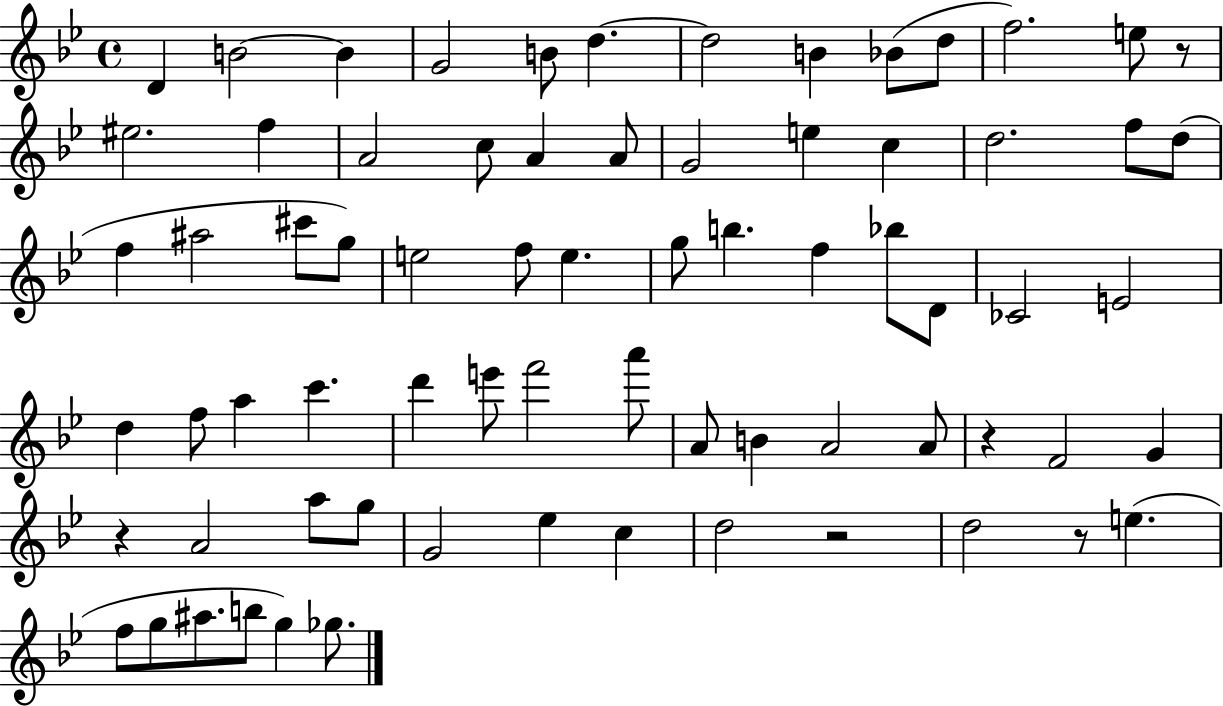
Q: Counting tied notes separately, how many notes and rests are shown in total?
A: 72